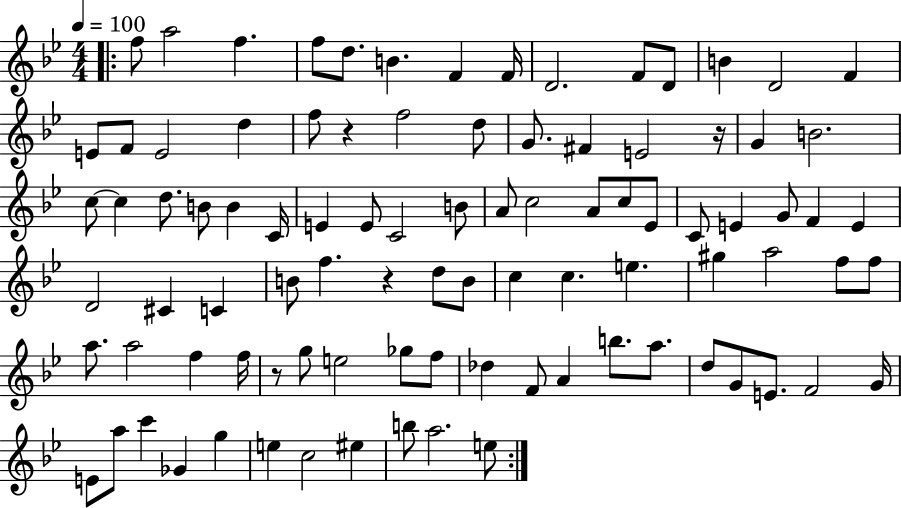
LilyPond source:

{
  \clef treble
  \numericTimeSignature
  \time 4/4
  \key bes \major
  \tempo 4 = 100
  \repeat volta 2 { \bar ".|:" f''8 a''2 f''4. | f''8 d''8. b'4. f'4 f'16 | d'2. f'8 d'8 | b'4 d'2 f'4 | \break e'8 f'8 e'2 d''4 | f''8 r4 f''2 d''8 | g'8. fis'4 e'2 r16 | g'4 b'2. | \break c''8~ c''4 d''8. b'8 b'4 c'16 | e'4 e'8 c'2 b'8 | a'8 c''2 a'8 c''8 ees'8 | c'8 e'4 g'8 f'4 e'4 | \break d'2 cis'4 c'4 | b'8 f''4. r4 d''8 b'8 | c''4 c''4. e''4. | gis''4 a''2 f''8 f''8 | \break a''8. a''2 f''4 f''16 | r8 g''8 e''2 ges''8 f''8 | des''4 f'8 a'4 b''8. a''8. | d''8 g'8 e'8. f'2 g'16 | \break e'8 a''8 c'''4 ges'4 g''4 | e''4 c''2 eis''4 | b''8 a''2. e''8 | }
}